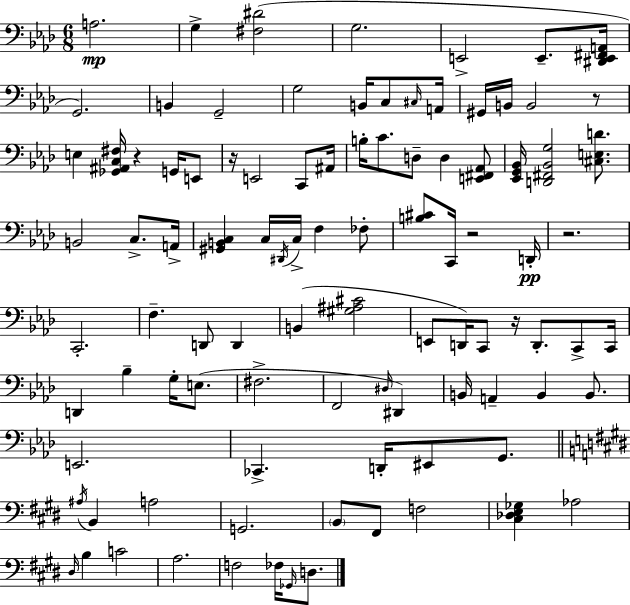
A3/h. G3/q [F#3,D#4]/h G3/h. E2/h E2/e. [D#2,E2,F#2,A2]/s G2/h. B2/q G2/h G3/h B2/s C3/e {C#3/s} A2/s G#2/s B2/s B2/h R/e E3/q [Gb2,A#2,C3,F#3]/s R/q G2/s E2/e R/s E2/h C2/e A#2/s B3/s C4/e. D3/e D3/q [E2,F#2,Ab2]/e [Eb2,G2,Bb2]/s [D2,F#2,Bb2,G3]/h [C#3,E3,D4]/e. B2/h C3/e. A2/s [G#2,B2,C3]/q C3/s {D#2/s} C3/s F3/q Fb3/e [B3,C#4]/e C2/s R/h D2/s R/h. C2/h. F3/q. D2/e D2/q B2/q [G#3,A#3,C#4]/h E2/e D2/s C2/e R/s D2/e. C2/e C2/s D2/q Bb3/q G3/s E3/e. F#3/h. F2/h {D#3/s} D#2/q B2/s A2/q B2/q B2/e. E2/h. Cb2/q. D2/s E#2/e G2/e. {A#3/s} B2/q A3/h G2/h. B2/e F#2/e F3/h [C#3,Db3,E3,Gb3]/q Ab3/h {D#3/s} B3/q C4/h A3/h. F3/h Fb3/s {Gb2/s} D3/e.